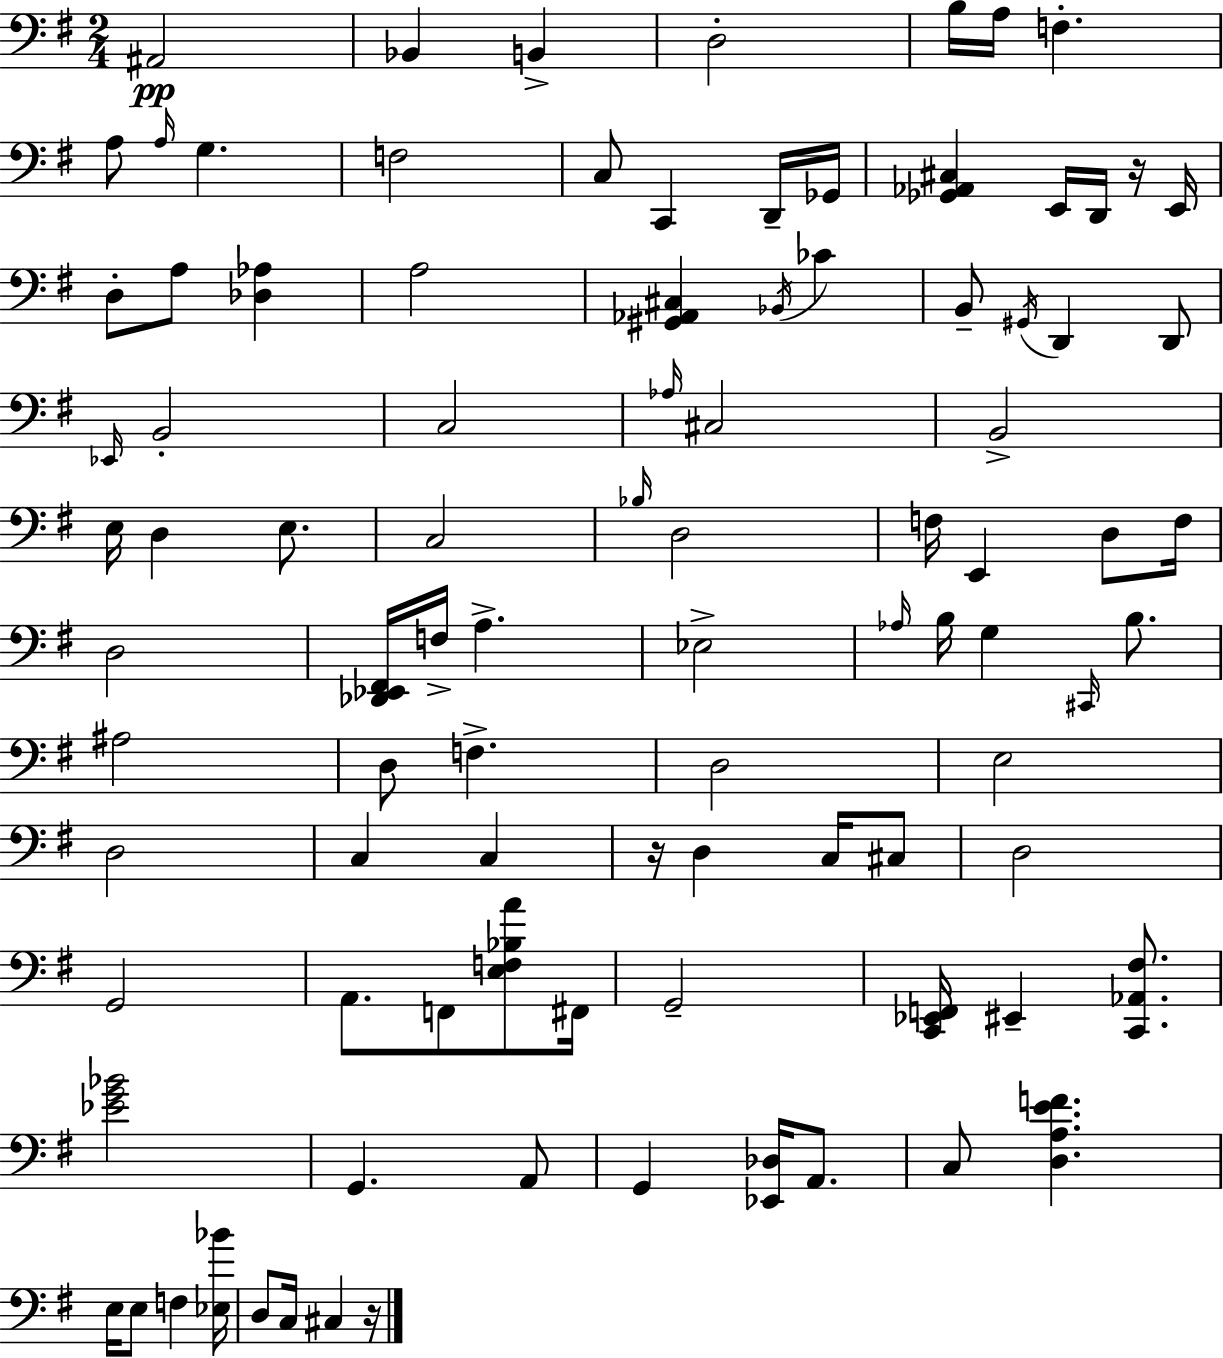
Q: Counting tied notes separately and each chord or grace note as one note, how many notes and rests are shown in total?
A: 95